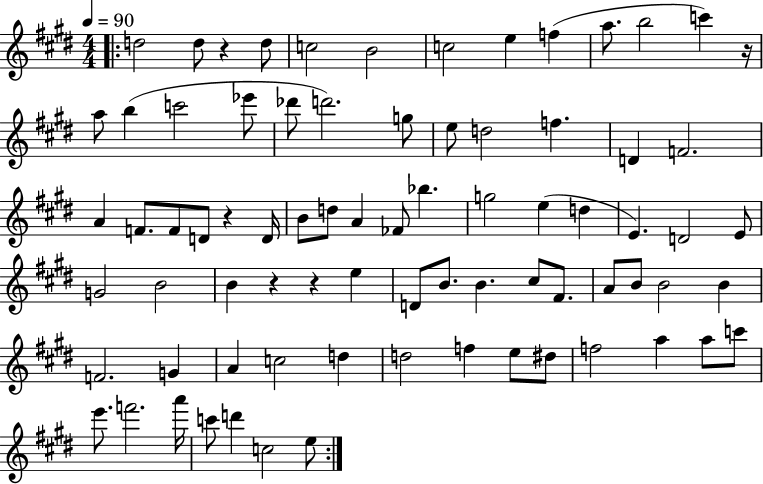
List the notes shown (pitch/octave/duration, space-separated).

D5/h D5/e R/q D5/e C5/h B4/h C5/h E5/q F5/q A5/e. B5/h C6/q R/s A5/e B5/q C6/h Eb6/e Db6/e D6/h. G5/e E5/e D5/h F5/q. D4/q F4/h. A4/q F4/e. F4/e D4/e R/q D4/s B4/e D5/e A4/q Fb4/e Bb5/q. G5/h E5/q D5/q E4/q. D4/h E4/e G4/h B4/h B4/q R/q R/q E5/q D4/e B4/e. B4/q. C#5/e F#4/e. A4/e B4/e B4/h B4/q F4/h. G4/q A4/q C5/h D5/q D5/h F5/q E5/e D#5/e F5/h A5/q A5/e C6/e E6/e. F6/h. A6/s C6/e D6/q C5/h E5/e